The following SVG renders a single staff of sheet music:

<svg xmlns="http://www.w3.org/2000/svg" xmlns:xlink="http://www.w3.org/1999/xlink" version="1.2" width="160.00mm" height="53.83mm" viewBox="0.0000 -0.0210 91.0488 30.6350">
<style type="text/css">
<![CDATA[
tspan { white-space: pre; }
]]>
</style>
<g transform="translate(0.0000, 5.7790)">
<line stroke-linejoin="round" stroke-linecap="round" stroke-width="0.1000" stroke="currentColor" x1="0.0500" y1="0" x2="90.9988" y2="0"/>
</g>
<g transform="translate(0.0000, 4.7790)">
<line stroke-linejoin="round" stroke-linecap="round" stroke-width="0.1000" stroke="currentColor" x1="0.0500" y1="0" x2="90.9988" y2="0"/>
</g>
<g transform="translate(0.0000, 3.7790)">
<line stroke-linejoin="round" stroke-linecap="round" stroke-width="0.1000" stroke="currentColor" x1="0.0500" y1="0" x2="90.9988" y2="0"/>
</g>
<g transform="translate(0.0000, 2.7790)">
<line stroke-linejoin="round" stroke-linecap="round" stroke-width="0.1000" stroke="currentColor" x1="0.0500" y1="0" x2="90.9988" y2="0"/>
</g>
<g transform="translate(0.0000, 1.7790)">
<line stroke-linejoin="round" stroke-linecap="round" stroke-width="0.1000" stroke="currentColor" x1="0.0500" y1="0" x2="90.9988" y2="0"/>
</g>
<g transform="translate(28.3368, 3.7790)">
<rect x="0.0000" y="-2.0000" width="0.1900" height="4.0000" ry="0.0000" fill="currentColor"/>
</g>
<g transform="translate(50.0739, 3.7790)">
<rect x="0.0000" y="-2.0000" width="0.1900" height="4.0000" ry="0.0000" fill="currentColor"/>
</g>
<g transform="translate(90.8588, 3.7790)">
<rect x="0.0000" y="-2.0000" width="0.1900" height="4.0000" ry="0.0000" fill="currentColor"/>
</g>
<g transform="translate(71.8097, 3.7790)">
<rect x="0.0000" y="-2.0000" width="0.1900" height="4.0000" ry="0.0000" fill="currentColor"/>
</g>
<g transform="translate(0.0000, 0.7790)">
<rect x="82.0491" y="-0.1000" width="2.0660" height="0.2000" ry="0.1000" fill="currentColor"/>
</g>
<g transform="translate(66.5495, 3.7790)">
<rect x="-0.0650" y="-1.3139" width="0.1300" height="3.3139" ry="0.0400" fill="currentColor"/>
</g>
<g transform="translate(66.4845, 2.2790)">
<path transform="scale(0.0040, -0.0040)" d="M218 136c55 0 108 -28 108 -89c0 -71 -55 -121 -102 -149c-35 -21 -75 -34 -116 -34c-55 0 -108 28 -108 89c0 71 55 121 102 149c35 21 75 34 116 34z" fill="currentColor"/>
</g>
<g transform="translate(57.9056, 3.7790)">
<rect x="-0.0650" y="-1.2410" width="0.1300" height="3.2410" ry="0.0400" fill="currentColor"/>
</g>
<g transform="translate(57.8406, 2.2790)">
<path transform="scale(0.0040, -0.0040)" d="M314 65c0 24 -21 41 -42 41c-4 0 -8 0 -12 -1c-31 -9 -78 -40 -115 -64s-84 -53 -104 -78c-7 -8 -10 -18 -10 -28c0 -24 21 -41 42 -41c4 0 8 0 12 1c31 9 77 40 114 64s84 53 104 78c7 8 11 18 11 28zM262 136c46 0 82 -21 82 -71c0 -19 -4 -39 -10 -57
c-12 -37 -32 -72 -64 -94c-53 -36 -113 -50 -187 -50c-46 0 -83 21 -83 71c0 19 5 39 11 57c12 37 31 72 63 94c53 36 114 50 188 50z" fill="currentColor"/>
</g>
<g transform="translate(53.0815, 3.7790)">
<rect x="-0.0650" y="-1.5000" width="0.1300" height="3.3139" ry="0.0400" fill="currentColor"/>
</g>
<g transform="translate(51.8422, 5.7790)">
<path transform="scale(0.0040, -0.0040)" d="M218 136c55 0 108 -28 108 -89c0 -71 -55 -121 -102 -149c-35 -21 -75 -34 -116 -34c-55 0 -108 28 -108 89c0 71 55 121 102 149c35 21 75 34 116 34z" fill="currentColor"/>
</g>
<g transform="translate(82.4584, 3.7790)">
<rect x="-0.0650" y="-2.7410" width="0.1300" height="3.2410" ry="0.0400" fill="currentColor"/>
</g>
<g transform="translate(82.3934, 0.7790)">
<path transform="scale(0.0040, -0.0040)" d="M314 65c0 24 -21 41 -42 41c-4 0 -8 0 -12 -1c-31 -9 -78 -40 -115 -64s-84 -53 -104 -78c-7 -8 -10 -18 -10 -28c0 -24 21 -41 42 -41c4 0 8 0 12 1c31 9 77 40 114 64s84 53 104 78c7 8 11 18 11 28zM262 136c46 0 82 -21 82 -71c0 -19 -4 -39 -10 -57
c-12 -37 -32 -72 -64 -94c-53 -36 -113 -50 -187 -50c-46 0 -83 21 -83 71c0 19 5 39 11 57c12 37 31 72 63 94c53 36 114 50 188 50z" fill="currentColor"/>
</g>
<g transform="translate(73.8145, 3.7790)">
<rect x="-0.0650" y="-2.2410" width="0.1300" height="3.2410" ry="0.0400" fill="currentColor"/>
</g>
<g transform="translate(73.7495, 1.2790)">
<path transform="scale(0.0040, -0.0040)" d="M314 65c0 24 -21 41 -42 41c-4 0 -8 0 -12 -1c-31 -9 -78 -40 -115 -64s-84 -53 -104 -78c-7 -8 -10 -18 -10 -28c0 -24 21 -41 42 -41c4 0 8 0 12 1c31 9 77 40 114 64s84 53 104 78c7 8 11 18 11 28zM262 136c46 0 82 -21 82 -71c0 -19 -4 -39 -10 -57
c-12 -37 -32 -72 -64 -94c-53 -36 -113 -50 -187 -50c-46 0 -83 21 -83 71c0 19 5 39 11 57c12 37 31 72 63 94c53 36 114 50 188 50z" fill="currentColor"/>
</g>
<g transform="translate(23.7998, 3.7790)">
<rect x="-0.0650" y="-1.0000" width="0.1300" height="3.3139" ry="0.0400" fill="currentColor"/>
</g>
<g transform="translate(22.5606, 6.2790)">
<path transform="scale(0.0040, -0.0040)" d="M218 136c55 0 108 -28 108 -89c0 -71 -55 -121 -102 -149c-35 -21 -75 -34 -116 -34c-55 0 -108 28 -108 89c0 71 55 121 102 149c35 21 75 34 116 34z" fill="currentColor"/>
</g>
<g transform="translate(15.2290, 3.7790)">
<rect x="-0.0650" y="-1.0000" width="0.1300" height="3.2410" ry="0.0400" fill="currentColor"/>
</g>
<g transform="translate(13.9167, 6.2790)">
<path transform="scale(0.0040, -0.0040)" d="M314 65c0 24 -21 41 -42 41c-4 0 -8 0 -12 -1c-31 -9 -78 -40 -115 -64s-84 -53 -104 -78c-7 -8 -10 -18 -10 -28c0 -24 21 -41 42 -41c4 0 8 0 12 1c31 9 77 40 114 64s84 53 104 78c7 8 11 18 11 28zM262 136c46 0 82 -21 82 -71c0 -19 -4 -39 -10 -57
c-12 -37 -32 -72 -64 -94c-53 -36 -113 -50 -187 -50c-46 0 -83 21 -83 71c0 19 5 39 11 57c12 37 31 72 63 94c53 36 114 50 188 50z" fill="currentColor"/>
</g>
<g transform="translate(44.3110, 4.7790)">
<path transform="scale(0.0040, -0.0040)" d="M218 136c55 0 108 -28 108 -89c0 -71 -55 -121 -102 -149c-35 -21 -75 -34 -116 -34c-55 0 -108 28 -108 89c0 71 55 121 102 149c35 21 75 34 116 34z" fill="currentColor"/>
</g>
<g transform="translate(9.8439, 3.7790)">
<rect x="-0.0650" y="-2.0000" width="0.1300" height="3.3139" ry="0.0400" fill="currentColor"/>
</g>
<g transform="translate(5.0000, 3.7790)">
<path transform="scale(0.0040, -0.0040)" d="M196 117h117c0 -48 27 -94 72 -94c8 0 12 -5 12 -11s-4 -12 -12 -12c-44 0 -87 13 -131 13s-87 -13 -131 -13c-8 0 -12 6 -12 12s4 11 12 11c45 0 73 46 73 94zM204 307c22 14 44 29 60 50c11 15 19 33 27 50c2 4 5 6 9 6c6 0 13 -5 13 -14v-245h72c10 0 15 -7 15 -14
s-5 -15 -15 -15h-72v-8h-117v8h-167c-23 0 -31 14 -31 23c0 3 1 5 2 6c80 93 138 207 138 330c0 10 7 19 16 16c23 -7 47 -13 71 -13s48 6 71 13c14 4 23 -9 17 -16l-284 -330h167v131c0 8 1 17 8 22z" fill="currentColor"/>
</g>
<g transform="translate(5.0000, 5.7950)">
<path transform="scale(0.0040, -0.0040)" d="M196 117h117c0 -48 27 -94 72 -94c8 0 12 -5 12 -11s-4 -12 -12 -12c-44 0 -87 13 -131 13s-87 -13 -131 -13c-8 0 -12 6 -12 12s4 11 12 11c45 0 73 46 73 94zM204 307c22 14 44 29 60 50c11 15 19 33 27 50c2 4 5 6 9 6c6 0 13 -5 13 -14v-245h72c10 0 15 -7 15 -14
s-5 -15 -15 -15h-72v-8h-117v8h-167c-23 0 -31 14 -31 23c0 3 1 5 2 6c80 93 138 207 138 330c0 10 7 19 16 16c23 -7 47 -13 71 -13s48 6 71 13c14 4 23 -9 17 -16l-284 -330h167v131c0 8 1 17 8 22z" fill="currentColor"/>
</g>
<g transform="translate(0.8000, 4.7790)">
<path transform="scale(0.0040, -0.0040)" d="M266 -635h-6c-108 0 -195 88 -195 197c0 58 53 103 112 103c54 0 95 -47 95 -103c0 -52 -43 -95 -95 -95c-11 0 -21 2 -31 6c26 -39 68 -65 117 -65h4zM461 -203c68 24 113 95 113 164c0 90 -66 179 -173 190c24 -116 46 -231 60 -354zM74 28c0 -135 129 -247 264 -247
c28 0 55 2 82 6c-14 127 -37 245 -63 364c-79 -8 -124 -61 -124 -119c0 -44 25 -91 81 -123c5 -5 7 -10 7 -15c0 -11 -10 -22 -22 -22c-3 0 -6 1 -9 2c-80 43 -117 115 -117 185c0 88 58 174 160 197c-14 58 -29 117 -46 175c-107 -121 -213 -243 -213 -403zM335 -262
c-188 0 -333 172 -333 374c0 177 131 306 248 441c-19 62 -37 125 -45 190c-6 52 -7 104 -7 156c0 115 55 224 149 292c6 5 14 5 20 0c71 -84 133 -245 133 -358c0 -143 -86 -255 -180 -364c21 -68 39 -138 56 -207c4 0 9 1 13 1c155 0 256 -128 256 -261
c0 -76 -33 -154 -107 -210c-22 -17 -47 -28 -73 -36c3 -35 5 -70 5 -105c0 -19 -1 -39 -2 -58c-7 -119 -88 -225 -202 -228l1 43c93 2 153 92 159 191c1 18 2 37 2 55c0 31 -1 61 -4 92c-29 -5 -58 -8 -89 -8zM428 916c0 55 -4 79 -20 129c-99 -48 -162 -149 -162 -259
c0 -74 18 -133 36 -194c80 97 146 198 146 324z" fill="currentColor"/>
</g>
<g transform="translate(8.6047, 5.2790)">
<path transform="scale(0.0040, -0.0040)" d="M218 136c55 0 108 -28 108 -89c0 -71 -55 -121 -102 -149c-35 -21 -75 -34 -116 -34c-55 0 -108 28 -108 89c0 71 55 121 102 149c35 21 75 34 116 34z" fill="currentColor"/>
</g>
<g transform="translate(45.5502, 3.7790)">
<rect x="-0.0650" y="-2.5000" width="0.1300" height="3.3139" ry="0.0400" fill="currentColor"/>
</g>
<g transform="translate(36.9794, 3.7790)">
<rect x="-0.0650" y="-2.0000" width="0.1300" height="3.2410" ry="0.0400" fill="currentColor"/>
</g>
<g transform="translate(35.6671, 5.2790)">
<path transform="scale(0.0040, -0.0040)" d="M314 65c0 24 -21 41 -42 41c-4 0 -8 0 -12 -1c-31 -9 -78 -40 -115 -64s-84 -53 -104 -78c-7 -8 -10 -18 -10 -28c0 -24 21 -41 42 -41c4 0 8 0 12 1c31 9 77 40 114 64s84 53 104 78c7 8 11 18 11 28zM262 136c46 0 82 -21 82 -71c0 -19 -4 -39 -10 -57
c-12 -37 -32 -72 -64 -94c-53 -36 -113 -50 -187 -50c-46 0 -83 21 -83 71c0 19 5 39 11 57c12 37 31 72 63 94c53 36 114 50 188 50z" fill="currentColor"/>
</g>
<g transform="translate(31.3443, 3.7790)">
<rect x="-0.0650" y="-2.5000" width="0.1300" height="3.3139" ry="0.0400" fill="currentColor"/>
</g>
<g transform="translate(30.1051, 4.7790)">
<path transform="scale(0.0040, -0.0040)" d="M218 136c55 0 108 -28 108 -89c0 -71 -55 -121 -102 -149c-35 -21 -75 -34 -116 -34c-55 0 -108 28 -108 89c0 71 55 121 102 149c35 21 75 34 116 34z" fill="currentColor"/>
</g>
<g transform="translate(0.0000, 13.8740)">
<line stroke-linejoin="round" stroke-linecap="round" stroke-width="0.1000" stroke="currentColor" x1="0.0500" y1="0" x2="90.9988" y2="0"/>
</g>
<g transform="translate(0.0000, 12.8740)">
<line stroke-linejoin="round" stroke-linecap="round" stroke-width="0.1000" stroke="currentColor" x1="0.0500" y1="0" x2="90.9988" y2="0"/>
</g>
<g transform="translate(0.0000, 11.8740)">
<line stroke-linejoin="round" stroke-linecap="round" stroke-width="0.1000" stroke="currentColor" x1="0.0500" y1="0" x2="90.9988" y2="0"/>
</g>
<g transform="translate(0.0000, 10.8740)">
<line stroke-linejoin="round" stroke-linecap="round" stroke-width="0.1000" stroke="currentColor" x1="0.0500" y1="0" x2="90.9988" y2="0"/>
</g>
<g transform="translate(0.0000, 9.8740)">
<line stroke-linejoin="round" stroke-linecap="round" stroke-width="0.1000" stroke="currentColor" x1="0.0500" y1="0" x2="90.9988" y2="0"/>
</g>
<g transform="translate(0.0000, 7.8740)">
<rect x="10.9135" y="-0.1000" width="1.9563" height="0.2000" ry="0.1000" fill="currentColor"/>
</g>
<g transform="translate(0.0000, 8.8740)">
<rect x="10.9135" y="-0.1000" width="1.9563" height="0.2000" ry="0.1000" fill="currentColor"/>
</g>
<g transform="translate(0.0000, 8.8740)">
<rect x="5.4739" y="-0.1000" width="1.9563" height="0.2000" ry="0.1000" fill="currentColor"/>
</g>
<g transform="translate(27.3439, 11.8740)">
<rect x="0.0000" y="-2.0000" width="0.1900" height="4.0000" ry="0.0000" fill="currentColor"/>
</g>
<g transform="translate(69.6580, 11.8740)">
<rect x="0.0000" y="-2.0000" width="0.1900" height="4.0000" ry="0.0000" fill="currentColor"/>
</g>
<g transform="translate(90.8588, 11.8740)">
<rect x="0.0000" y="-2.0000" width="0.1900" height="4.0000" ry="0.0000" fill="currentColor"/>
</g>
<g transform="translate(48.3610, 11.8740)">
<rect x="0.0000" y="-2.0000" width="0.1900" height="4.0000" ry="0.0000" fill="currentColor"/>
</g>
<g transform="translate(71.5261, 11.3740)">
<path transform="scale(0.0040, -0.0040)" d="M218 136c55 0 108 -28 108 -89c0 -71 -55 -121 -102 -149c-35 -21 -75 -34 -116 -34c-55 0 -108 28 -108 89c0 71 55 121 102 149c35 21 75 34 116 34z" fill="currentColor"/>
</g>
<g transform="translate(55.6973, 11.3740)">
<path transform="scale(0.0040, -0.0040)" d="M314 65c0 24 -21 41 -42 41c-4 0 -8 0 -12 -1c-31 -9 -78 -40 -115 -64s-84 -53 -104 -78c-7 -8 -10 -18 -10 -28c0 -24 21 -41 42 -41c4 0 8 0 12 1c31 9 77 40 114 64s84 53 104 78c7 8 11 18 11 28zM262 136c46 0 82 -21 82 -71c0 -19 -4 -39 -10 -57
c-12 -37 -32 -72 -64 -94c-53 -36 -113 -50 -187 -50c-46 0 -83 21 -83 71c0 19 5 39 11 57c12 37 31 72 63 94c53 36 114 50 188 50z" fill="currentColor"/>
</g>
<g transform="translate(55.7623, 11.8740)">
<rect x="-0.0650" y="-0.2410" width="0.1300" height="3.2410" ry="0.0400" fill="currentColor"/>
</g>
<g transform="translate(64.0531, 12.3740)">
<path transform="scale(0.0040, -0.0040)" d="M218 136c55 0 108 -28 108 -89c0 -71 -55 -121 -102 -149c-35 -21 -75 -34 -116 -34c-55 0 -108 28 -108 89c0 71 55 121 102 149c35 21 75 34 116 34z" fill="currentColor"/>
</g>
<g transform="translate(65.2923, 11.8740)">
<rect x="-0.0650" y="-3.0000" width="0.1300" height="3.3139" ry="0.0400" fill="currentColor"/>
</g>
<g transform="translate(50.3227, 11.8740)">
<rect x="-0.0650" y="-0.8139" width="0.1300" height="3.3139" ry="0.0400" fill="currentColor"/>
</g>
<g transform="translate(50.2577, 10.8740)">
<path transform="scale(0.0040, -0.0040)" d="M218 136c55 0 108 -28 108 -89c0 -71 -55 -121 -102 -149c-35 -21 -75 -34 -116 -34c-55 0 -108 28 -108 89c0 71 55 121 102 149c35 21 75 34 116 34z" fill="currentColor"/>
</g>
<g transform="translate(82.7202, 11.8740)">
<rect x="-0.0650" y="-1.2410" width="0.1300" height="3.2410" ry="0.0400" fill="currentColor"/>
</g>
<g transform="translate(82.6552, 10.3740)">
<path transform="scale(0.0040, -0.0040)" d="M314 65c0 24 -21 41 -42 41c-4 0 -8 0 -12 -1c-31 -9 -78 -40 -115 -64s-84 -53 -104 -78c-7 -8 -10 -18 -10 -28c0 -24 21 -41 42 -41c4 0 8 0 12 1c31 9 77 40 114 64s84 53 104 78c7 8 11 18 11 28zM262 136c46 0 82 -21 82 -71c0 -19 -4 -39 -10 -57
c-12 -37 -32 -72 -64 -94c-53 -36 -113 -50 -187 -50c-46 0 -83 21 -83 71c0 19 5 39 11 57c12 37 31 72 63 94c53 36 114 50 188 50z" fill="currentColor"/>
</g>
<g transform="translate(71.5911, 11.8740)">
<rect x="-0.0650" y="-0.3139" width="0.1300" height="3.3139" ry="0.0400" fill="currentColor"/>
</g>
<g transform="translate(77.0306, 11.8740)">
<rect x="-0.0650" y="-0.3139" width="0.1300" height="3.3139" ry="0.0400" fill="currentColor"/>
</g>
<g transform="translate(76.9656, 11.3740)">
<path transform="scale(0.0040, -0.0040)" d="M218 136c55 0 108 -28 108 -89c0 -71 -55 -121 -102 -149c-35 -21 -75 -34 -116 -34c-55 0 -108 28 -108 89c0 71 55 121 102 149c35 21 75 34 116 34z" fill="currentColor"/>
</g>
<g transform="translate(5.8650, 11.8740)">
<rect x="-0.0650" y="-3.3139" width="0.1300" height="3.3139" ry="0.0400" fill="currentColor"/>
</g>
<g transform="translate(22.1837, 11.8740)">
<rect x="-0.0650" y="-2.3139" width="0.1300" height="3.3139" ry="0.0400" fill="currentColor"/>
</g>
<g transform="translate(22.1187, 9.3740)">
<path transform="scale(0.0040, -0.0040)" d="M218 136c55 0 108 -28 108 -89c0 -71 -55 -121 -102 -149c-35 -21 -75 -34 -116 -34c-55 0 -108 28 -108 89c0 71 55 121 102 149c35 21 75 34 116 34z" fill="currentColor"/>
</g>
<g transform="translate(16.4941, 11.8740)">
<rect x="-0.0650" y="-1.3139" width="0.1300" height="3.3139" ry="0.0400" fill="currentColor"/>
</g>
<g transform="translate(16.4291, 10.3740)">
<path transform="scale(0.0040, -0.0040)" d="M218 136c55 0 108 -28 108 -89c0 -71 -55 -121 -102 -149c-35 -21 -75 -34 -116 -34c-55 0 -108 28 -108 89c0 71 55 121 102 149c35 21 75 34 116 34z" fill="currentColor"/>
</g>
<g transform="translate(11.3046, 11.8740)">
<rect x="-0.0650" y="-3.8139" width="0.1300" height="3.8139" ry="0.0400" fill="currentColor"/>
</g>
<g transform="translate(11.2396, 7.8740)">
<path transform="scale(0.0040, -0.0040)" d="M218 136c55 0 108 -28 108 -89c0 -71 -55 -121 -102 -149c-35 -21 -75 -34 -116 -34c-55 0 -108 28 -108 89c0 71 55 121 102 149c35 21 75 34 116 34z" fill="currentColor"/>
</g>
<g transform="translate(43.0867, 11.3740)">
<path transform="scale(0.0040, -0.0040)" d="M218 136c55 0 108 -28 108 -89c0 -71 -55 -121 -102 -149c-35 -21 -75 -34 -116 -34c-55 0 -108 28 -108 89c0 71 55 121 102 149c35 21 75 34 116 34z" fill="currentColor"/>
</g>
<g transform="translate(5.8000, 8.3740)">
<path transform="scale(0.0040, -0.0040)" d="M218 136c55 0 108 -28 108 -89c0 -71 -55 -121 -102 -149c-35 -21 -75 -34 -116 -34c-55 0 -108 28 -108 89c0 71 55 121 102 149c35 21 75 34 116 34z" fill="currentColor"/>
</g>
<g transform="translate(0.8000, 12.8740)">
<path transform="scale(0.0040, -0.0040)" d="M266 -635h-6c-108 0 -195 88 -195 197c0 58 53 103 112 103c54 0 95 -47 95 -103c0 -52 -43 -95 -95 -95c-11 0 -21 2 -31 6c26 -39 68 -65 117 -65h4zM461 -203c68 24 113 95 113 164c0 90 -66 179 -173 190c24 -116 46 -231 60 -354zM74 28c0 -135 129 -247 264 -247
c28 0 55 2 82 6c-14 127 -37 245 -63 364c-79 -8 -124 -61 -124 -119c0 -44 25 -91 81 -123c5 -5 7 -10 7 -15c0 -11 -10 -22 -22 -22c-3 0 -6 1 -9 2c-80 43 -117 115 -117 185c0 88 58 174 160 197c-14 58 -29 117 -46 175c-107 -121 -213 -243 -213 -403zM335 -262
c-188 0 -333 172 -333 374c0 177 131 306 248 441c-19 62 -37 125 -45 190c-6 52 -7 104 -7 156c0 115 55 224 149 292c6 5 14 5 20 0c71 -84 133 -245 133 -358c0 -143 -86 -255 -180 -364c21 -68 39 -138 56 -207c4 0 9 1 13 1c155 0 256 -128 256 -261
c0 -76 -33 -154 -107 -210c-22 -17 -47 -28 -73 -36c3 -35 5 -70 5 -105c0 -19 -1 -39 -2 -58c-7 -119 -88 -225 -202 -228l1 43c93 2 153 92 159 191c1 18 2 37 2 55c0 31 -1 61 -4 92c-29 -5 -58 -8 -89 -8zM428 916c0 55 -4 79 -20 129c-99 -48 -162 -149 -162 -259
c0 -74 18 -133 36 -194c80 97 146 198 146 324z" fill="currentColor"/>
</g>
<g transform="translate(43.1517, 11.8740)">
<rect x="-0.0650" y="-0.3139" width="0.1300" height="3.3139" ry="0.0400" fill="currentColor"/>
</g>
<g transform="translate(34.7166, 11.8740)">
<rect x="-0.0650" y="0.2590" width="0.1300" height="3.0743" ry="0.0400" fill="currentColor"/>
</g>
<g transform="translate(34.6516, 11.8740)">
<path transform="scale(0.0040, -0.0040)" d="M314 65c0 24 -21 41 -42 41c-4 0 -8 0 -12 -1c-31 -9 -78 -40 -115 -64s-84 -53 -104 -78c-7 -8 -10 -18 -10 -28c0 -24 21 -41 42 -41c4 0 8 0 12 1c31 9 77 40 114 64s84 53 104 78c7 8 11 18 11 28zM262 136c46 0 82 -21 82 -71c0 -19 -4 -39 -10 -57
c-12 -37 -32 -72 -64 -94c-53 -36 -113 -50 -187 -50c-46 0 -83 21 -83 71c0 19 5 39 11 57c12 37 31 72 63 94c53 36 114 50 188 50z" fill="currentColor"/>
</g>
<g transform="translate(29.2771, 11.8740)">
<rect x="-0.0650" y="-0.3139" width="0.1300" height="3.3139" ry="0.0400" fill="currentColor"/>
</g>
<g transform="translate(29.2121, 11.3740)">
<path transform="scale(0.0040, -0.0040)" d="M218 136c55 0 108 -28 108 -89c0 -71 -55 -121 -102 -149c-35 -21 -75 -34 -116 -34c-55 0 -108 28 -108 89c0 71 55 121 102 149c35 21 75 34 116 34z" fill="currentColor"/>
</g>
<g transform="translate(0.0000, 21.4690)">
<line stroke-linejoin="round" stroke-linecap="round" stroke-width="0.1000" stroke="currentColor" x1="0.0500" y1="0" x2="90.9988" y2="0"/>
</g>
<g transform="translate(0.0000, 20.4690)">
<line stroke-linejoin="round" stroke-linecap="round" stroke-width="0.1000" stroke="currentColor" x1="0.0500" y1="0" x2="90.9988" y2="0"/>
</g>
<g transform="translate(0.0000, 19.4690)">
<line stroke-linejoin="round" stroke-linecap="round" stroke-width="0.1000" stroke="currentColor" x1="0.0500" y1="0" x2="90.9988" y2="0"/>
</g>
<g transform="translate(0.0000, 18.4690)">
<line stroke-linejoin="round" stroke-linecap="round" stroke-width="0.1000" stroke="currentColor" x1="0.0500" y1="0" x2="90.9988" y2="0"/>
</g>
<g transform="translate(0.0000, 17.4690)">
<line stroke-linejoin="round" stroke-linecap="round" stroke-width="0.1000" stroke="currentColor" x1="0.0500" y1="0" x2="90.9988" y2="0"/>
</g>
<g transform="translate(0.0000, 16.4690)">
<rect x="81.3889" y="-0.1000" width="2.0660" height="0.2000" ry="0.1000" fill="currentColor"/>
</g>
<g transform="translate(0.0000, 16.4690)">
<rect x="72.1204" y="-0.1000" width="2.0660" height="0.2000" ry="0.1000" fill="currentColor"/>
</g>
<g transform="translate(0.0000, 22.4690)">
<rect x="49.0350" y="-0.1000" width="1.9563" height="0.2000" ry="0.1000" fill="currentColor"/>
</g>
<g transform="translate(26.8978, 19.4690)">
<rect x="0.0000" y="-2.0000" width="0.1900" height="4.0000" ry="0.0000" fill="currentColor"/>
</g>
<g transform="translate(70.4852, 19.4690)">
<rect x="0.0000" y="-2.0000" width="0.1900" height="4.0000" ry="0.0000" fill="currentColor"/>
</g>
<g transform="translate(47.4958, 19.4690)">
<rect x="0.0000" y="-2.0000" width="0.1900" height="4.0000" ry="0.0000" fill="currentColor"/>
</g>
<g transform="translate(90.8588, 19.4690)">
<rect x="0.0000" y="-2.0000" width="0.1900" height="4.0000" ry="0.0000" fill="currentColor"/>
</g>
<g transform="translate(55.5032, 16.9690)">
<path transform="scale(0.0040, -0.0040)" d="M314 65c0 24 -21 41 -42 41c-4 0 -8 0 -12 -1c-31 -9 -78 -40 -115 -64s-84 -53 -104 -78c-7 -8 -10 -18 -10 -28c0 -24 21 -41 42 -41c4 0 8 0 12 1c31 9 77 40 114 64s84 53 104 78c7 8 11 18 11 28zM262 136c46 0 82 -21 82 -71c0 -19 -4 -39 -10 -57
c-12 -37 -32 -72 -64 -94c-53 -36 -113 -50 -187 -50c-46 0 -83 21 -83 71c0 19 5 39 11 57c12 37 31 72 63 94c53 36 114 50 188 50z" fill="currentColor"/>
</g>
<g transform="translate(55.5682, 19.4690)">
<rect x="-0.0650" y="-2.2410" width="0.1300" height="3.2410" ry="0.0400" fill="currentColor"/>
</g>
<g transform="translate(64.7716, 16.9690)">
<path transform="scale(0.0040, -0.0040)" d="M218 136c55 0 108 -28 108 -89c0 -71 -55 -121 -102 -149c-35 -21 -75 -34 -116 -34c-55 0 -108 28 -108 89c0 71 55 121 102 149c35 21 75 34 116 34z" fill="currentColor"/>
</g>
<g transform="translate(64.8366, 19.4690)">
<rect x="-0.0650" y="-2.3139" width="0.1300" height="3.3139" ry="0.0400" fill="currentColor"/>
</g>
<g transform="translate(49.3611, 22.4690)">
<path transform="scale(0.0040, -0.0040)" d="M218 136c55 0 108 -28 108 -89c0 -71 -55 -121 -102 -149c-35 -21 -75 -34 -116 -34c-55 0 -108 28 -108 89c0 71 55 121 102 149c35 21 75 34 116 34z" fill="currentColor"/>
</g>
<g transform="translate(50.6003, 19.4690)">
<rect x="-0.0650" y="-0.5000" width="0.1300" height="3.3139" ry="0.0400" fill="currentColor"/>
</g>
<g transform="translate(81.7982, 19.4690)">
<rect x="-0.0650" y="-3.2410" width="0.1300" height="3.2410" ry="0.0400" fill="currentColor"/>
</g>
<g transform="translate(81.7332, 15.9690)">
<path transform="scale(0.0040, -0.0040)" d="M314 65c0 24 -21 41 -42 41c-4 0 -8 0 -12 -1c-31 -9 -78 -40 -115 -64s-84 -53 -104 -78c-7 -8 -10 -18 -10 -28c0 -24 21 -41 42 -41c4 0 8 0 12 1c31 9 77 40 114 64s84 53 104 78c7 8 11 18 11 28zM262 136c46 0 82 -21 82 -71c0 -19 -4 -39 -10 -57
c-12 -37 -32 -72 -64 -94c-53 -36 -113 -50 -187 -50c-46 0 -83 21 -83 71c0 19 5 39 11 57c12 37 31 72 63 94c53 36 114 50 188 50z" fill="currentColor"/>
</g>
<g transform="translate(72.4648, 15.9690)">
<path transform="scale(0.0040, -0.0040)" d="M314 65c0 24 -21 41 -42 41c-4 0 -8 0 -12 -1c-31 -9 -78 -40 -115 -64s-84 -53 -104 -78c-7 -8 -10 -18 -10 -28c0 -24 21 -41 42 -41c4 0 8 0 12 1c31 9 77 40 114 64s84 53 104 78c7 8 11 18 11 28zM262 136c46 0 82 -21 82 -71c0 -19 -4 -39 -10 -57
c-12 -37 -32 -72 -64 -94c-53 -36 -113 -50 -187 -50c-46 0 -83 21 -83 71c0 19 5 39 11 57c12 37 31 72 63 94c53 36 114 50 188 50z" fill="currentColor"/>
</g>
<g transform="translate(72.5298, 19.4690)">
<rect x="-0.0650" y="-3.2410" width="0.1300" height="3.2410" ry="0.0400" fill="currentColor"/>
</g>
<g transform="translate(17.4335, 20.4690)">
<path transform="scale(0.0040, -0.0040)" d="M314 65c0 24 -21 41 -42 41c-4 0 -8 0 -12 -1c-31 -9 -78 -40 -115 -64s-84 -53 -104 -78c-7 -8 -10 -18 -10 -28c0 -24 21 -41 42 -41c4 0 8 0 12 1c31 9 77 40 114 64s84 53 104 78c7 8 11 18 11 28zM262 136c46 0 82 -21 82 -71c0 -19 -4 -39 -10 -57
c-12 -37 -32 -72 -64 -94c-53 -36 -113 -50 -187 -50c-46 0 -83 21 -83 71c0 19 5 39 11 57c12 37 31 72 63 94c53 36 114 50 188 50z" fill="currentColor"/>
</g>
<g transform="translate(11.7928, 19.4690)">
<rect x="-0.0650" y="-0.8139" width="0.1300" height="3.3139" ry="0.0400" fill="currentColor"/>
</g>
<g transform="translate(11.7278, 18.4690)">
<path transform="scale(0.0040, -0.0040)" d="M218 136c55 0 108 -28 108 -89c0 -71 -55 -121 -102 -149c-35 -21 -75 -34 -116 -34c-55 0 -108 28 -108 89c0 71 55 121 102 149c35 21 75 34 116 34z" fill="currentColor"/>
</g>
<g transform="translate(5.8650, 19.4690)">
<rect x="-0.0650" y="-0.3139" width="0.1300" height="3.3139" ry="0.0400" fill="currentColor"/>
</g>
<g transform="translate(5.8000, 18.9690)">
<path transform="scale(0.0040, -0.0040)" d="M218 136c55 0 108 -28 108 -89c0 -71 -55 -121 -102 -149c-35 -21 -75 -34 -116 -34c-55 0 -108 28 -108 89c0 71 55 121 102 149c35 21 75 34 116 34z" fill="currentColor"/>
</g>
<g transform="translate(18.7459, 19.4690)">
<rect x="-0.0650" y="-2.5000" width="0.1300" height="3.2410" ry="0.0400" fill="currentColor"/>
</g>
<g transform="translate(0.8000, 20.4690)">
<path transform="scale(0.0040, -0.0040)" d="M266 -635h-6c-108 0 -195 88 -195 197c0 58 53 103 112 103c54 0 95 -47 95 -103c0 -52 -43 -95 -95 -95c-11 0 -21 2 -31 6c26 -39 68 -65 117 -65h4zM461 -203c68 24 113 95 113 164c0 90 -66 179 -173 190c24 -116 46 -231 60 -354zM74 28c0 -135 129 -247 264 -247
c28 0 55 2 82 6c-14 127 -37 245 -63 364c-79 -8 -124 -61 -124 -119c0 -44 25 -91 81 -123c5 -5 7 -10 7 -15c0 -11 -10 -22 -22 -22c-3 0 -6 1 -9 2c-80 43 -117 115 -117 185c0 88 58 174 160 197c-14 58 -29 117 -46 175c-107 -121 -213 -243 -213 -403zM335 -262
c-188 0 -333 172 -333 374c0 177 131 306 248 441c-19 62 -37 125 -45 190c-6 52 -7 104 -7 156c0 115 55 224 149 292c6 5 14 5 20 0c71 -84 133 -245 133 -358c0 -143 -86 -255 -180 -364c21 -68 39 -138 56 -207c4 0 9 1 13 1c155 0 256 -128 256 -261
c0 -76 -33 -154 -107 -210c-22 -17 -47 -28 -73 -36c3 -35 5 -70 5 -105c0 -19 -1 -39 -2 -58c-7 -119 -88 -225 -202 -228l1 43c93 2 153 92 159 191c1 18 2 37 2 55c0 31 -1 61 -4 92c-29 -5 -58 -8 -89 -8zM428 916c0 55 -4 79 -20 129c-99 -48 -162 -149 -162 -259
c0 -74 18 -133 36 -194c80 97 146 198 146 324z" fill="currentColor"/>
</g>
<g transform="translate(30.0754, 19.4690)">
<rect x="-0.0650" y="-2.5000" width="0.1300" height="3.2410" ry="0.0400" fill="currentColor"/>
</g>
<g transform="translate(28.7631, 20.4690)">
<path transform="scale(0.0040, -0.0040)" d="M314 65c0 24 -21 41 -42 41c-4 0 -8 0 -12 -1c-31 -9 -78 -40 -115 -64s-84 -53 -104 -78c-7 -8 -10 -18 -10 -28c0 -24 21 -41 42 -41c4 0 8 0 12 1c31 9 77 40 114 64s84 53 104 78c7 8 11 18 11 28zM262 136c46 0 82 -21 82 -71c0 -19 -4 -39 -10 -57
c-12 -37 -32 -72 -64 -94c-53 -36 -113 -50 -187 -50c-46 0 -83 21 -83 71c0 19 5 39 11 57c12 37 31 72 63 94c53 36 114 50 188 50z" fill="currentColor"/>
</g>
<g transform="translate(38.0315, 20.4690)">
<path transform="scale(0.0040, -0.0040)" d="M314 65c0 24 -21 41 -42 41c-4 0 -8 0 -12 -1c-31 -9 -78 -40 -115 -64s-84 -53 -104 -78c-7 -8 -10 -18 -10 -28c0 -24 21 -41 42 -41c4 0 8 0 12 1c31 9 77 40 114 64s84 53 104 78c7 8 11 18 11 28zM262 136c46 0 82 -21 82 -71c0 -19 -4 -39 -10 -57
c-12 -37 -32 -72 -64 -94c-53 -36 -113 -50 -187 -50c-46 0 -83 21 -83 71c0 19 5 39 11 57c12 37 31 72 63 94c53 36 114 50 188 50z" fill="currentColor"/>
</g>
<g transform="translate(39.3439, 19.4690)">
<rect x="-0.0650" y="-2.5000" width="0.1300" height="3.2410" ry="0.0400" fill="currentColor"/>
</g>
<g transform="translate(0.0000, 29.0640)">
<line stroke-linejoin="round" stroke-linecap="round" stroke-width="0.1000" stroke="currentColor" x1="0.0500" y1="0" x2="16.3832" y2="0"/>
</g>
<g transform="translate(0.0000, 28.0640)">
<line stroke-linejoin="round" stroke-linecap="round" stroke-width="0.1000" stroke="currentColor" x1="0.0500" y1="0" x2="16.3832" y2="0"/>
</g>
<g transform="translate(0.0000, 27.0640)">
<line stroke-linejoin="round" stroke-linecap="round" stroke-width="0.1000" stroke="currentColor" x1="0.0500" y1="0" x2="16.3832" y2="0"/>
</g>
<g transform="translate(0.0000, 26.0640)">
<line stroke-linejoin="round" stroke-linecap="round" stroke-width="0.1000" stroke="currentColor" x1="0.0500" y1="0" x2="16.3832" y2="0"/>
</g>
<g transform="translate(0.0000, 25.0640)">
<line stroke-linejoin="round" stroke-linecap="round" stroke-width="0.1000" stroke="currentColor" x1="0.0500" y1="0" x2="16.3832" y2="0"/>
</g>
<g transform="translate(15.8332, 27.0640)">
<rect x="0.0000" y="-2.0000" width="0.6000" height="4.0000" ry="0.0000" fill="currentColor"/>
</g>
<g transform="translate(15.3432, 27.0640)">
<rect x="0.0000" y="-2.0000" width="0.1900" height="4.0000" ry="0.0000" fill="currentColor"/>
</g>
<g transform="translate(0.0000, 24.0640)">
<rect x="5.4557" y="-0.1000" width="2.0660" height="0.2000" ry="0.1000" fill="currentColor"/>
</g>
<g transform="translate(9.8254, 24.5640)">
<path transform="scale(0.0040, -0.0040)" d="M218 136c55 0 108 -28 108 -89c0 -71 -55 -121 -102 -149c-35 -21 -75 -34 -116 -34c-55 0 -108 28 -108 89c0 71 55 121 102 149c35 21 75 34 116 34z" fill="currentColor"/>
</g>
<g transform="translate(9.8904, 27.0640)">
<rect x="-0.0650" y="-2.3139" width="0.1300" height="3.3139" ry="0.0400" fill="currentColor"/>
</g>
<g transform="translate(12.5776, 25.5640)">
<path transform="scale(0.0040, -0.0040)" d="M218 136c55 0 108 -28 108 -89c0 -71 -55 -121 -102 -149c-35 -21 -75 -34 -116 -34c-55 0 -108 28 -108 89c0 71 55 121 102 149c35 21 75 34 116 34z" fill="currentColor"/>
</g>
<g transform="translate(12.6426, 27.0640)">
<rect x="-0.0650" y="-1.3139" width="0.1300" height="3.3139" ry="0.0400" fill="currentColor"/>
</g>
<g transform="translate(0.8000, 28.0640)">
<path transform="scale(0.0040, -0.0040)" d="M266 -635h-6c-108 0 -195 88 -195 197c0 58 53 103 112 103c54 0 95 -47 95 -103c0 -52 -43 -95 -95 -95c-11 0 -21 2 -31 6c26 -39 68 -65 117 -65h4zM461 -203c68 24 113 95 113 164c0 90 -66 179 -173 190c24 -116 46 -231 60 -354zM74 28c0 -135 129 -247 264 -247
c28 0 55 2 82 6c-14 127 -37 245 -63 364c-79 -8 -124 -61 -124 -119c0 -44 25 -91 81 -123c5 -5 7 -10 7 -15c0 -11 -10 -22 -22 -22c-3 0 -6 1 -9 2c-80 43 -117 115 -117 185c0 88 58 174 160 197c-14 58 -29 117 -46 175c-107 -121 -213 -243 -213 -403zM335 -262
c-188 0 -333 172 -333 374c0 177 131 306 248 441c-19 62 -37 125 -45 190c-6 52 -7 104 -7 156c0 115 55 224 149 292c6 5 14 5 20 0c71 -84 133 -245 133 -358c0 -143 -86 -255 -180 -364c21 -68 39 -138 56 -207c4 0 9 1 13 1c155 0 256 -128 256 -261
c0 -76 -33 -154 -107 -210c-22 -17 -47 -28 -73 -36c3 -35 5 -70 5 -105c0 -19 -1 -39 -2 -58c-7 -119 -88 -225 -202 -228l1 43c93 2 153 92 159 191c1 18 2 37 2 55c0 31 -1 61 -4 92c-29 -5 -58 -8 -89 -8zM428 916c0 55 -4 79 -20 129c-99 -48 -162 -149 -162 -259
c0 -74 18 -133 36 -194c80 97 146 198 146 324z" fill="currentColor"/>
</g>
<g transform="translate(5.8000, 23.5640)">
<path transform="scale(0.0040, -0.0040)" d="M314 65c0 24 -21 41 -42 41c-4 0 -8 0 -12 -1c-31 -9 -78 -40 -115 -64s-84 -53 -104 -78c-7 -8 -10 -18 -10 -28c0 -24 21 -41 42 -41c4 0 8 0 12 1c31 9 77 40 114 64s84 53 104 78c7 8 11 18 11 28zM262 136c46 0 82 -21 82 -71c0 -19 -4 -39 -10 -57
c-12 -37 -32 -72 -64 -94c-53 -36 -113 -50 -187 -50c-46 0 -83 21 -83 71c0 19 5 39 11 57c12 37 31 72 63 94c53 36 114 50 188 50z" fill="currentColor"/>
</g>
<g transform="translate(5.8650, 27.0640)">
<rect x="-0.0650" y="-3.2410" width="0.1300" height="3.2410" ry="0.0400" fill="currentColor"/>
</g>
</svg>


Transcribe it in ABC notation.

X:1
T:
M:4/4
L:1/8
K:C
F2 D4 D2 | G2 F4 G2 | E2 e4 e2 | g4 a4 |
b2 c'2 e2 g2 | c2 B4 c2 | d2 c4 A2 | c2 c2 e4 |
c2 d2 G4 | G4 G4 | C2 g4 g2 | b4 b4 |
b4 g2 e2 |]